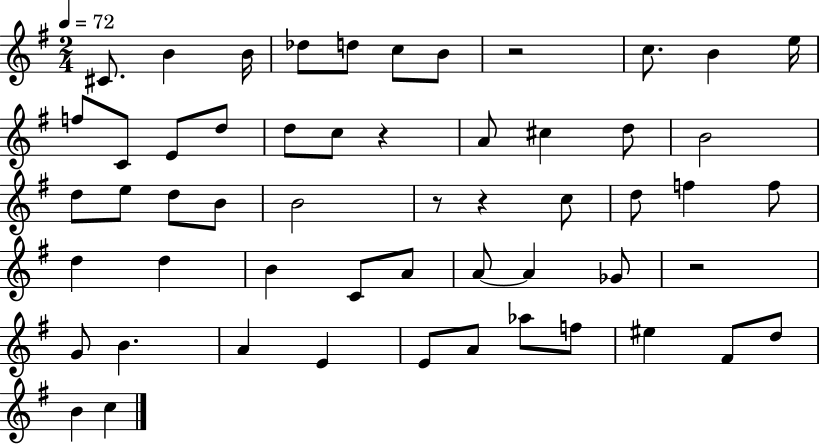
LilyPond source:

{
  \clef treble
  \numericTimeSignature
  \time 2/4
  \key g \major
  \tempo 4 = 72
  cis'8. b'4 b'16 | des''8 d''8 c''8 b'8 | r2 | c''8. b'4 e''16 | \break f''8 c'8 e'8 d''8 | d''8 c''8 r4 | a'8 cis''4 d''8 | b'2 | \break d''8 e''8 d''8 b'8 | b'2 | r8 r4 c''8 | d''8 f''4 f''8 | \break d''4 d''4 | b'4 c'8 a'8 | a'8~ a'4 ges'8 | r2 | \break g'8 b'4. | a'4 e'4 | e'8 a'8 aes''8 f''8 | eis''4 fis'8 d''8 | \break b'4 c''4 | \bar "|."
}